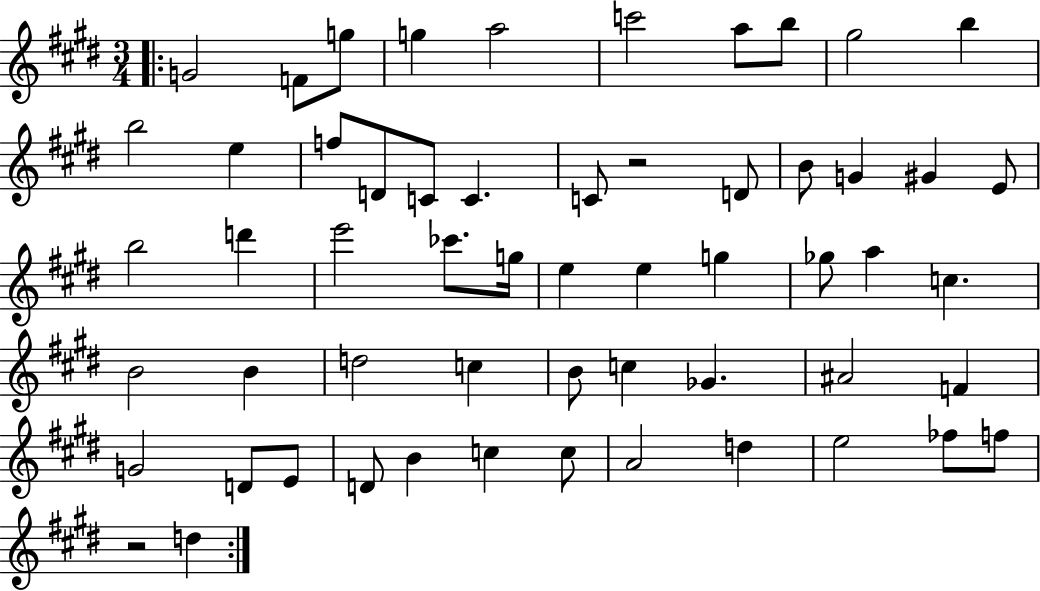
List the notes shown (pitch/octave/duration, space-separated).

G4/h F4/e G5/e G5/q A5/h C6/h A5/e B5/e G#5/h B5/q B5/h E5/q F5/e D4/e C4/e C4/q. C4/e R/h D4/e B4/e G4/q G#4/q E4/e B5/h D6/q E6/h Cb6/e. G5/s E5/q E5/q G5/q Gb5/e A5/q C5/q. B4/h B4/q D5/h C5/q B4/e C5/q Gb4/q. A#4/h F4/q G4/h D4/e E4/e D4/e B4/q C5/q C5/e A4/h D5/q E5/h Fb5/e F5/e R/h D5/q